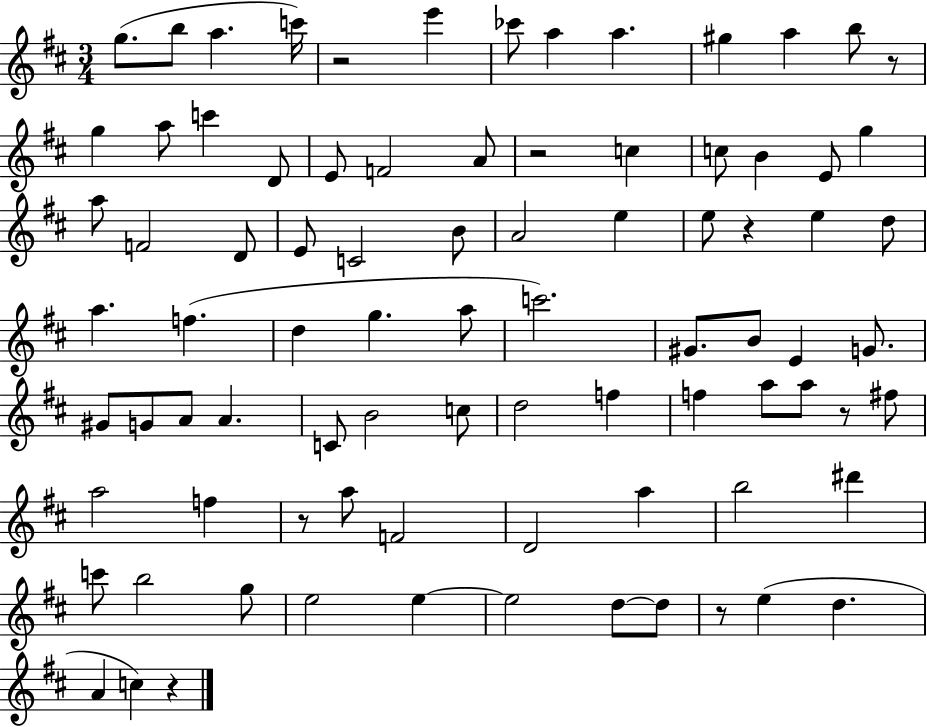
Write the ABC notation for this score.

X:1
T:
M:3/4
L:1/8
K:D
(g3/2 b a3 =c'/2) | z4 e'2 | _c' a2 a3 | ^g2 a2 b z |
g2 a =c'2 D | E =F4 A | z4 =c2 | =c B2 E g2 |
a =F4 D | E =C4 B | A4 e2 | e z2 e2 d |
a3 (=f3 | d2 g3 a | =c'6) | ^G3/2 B E2 =G3/2 |
^G =G A A3 | =C B4 =c | d4 =f2 | =f2 a a z ^f |
a4 =f2 | z a =F4 | D4 a2 | b4 ^d'2 |
=c' b4 g | e4 e2- | e4 d- d | z (e2 d3 |
A2 =c2) z2 |]